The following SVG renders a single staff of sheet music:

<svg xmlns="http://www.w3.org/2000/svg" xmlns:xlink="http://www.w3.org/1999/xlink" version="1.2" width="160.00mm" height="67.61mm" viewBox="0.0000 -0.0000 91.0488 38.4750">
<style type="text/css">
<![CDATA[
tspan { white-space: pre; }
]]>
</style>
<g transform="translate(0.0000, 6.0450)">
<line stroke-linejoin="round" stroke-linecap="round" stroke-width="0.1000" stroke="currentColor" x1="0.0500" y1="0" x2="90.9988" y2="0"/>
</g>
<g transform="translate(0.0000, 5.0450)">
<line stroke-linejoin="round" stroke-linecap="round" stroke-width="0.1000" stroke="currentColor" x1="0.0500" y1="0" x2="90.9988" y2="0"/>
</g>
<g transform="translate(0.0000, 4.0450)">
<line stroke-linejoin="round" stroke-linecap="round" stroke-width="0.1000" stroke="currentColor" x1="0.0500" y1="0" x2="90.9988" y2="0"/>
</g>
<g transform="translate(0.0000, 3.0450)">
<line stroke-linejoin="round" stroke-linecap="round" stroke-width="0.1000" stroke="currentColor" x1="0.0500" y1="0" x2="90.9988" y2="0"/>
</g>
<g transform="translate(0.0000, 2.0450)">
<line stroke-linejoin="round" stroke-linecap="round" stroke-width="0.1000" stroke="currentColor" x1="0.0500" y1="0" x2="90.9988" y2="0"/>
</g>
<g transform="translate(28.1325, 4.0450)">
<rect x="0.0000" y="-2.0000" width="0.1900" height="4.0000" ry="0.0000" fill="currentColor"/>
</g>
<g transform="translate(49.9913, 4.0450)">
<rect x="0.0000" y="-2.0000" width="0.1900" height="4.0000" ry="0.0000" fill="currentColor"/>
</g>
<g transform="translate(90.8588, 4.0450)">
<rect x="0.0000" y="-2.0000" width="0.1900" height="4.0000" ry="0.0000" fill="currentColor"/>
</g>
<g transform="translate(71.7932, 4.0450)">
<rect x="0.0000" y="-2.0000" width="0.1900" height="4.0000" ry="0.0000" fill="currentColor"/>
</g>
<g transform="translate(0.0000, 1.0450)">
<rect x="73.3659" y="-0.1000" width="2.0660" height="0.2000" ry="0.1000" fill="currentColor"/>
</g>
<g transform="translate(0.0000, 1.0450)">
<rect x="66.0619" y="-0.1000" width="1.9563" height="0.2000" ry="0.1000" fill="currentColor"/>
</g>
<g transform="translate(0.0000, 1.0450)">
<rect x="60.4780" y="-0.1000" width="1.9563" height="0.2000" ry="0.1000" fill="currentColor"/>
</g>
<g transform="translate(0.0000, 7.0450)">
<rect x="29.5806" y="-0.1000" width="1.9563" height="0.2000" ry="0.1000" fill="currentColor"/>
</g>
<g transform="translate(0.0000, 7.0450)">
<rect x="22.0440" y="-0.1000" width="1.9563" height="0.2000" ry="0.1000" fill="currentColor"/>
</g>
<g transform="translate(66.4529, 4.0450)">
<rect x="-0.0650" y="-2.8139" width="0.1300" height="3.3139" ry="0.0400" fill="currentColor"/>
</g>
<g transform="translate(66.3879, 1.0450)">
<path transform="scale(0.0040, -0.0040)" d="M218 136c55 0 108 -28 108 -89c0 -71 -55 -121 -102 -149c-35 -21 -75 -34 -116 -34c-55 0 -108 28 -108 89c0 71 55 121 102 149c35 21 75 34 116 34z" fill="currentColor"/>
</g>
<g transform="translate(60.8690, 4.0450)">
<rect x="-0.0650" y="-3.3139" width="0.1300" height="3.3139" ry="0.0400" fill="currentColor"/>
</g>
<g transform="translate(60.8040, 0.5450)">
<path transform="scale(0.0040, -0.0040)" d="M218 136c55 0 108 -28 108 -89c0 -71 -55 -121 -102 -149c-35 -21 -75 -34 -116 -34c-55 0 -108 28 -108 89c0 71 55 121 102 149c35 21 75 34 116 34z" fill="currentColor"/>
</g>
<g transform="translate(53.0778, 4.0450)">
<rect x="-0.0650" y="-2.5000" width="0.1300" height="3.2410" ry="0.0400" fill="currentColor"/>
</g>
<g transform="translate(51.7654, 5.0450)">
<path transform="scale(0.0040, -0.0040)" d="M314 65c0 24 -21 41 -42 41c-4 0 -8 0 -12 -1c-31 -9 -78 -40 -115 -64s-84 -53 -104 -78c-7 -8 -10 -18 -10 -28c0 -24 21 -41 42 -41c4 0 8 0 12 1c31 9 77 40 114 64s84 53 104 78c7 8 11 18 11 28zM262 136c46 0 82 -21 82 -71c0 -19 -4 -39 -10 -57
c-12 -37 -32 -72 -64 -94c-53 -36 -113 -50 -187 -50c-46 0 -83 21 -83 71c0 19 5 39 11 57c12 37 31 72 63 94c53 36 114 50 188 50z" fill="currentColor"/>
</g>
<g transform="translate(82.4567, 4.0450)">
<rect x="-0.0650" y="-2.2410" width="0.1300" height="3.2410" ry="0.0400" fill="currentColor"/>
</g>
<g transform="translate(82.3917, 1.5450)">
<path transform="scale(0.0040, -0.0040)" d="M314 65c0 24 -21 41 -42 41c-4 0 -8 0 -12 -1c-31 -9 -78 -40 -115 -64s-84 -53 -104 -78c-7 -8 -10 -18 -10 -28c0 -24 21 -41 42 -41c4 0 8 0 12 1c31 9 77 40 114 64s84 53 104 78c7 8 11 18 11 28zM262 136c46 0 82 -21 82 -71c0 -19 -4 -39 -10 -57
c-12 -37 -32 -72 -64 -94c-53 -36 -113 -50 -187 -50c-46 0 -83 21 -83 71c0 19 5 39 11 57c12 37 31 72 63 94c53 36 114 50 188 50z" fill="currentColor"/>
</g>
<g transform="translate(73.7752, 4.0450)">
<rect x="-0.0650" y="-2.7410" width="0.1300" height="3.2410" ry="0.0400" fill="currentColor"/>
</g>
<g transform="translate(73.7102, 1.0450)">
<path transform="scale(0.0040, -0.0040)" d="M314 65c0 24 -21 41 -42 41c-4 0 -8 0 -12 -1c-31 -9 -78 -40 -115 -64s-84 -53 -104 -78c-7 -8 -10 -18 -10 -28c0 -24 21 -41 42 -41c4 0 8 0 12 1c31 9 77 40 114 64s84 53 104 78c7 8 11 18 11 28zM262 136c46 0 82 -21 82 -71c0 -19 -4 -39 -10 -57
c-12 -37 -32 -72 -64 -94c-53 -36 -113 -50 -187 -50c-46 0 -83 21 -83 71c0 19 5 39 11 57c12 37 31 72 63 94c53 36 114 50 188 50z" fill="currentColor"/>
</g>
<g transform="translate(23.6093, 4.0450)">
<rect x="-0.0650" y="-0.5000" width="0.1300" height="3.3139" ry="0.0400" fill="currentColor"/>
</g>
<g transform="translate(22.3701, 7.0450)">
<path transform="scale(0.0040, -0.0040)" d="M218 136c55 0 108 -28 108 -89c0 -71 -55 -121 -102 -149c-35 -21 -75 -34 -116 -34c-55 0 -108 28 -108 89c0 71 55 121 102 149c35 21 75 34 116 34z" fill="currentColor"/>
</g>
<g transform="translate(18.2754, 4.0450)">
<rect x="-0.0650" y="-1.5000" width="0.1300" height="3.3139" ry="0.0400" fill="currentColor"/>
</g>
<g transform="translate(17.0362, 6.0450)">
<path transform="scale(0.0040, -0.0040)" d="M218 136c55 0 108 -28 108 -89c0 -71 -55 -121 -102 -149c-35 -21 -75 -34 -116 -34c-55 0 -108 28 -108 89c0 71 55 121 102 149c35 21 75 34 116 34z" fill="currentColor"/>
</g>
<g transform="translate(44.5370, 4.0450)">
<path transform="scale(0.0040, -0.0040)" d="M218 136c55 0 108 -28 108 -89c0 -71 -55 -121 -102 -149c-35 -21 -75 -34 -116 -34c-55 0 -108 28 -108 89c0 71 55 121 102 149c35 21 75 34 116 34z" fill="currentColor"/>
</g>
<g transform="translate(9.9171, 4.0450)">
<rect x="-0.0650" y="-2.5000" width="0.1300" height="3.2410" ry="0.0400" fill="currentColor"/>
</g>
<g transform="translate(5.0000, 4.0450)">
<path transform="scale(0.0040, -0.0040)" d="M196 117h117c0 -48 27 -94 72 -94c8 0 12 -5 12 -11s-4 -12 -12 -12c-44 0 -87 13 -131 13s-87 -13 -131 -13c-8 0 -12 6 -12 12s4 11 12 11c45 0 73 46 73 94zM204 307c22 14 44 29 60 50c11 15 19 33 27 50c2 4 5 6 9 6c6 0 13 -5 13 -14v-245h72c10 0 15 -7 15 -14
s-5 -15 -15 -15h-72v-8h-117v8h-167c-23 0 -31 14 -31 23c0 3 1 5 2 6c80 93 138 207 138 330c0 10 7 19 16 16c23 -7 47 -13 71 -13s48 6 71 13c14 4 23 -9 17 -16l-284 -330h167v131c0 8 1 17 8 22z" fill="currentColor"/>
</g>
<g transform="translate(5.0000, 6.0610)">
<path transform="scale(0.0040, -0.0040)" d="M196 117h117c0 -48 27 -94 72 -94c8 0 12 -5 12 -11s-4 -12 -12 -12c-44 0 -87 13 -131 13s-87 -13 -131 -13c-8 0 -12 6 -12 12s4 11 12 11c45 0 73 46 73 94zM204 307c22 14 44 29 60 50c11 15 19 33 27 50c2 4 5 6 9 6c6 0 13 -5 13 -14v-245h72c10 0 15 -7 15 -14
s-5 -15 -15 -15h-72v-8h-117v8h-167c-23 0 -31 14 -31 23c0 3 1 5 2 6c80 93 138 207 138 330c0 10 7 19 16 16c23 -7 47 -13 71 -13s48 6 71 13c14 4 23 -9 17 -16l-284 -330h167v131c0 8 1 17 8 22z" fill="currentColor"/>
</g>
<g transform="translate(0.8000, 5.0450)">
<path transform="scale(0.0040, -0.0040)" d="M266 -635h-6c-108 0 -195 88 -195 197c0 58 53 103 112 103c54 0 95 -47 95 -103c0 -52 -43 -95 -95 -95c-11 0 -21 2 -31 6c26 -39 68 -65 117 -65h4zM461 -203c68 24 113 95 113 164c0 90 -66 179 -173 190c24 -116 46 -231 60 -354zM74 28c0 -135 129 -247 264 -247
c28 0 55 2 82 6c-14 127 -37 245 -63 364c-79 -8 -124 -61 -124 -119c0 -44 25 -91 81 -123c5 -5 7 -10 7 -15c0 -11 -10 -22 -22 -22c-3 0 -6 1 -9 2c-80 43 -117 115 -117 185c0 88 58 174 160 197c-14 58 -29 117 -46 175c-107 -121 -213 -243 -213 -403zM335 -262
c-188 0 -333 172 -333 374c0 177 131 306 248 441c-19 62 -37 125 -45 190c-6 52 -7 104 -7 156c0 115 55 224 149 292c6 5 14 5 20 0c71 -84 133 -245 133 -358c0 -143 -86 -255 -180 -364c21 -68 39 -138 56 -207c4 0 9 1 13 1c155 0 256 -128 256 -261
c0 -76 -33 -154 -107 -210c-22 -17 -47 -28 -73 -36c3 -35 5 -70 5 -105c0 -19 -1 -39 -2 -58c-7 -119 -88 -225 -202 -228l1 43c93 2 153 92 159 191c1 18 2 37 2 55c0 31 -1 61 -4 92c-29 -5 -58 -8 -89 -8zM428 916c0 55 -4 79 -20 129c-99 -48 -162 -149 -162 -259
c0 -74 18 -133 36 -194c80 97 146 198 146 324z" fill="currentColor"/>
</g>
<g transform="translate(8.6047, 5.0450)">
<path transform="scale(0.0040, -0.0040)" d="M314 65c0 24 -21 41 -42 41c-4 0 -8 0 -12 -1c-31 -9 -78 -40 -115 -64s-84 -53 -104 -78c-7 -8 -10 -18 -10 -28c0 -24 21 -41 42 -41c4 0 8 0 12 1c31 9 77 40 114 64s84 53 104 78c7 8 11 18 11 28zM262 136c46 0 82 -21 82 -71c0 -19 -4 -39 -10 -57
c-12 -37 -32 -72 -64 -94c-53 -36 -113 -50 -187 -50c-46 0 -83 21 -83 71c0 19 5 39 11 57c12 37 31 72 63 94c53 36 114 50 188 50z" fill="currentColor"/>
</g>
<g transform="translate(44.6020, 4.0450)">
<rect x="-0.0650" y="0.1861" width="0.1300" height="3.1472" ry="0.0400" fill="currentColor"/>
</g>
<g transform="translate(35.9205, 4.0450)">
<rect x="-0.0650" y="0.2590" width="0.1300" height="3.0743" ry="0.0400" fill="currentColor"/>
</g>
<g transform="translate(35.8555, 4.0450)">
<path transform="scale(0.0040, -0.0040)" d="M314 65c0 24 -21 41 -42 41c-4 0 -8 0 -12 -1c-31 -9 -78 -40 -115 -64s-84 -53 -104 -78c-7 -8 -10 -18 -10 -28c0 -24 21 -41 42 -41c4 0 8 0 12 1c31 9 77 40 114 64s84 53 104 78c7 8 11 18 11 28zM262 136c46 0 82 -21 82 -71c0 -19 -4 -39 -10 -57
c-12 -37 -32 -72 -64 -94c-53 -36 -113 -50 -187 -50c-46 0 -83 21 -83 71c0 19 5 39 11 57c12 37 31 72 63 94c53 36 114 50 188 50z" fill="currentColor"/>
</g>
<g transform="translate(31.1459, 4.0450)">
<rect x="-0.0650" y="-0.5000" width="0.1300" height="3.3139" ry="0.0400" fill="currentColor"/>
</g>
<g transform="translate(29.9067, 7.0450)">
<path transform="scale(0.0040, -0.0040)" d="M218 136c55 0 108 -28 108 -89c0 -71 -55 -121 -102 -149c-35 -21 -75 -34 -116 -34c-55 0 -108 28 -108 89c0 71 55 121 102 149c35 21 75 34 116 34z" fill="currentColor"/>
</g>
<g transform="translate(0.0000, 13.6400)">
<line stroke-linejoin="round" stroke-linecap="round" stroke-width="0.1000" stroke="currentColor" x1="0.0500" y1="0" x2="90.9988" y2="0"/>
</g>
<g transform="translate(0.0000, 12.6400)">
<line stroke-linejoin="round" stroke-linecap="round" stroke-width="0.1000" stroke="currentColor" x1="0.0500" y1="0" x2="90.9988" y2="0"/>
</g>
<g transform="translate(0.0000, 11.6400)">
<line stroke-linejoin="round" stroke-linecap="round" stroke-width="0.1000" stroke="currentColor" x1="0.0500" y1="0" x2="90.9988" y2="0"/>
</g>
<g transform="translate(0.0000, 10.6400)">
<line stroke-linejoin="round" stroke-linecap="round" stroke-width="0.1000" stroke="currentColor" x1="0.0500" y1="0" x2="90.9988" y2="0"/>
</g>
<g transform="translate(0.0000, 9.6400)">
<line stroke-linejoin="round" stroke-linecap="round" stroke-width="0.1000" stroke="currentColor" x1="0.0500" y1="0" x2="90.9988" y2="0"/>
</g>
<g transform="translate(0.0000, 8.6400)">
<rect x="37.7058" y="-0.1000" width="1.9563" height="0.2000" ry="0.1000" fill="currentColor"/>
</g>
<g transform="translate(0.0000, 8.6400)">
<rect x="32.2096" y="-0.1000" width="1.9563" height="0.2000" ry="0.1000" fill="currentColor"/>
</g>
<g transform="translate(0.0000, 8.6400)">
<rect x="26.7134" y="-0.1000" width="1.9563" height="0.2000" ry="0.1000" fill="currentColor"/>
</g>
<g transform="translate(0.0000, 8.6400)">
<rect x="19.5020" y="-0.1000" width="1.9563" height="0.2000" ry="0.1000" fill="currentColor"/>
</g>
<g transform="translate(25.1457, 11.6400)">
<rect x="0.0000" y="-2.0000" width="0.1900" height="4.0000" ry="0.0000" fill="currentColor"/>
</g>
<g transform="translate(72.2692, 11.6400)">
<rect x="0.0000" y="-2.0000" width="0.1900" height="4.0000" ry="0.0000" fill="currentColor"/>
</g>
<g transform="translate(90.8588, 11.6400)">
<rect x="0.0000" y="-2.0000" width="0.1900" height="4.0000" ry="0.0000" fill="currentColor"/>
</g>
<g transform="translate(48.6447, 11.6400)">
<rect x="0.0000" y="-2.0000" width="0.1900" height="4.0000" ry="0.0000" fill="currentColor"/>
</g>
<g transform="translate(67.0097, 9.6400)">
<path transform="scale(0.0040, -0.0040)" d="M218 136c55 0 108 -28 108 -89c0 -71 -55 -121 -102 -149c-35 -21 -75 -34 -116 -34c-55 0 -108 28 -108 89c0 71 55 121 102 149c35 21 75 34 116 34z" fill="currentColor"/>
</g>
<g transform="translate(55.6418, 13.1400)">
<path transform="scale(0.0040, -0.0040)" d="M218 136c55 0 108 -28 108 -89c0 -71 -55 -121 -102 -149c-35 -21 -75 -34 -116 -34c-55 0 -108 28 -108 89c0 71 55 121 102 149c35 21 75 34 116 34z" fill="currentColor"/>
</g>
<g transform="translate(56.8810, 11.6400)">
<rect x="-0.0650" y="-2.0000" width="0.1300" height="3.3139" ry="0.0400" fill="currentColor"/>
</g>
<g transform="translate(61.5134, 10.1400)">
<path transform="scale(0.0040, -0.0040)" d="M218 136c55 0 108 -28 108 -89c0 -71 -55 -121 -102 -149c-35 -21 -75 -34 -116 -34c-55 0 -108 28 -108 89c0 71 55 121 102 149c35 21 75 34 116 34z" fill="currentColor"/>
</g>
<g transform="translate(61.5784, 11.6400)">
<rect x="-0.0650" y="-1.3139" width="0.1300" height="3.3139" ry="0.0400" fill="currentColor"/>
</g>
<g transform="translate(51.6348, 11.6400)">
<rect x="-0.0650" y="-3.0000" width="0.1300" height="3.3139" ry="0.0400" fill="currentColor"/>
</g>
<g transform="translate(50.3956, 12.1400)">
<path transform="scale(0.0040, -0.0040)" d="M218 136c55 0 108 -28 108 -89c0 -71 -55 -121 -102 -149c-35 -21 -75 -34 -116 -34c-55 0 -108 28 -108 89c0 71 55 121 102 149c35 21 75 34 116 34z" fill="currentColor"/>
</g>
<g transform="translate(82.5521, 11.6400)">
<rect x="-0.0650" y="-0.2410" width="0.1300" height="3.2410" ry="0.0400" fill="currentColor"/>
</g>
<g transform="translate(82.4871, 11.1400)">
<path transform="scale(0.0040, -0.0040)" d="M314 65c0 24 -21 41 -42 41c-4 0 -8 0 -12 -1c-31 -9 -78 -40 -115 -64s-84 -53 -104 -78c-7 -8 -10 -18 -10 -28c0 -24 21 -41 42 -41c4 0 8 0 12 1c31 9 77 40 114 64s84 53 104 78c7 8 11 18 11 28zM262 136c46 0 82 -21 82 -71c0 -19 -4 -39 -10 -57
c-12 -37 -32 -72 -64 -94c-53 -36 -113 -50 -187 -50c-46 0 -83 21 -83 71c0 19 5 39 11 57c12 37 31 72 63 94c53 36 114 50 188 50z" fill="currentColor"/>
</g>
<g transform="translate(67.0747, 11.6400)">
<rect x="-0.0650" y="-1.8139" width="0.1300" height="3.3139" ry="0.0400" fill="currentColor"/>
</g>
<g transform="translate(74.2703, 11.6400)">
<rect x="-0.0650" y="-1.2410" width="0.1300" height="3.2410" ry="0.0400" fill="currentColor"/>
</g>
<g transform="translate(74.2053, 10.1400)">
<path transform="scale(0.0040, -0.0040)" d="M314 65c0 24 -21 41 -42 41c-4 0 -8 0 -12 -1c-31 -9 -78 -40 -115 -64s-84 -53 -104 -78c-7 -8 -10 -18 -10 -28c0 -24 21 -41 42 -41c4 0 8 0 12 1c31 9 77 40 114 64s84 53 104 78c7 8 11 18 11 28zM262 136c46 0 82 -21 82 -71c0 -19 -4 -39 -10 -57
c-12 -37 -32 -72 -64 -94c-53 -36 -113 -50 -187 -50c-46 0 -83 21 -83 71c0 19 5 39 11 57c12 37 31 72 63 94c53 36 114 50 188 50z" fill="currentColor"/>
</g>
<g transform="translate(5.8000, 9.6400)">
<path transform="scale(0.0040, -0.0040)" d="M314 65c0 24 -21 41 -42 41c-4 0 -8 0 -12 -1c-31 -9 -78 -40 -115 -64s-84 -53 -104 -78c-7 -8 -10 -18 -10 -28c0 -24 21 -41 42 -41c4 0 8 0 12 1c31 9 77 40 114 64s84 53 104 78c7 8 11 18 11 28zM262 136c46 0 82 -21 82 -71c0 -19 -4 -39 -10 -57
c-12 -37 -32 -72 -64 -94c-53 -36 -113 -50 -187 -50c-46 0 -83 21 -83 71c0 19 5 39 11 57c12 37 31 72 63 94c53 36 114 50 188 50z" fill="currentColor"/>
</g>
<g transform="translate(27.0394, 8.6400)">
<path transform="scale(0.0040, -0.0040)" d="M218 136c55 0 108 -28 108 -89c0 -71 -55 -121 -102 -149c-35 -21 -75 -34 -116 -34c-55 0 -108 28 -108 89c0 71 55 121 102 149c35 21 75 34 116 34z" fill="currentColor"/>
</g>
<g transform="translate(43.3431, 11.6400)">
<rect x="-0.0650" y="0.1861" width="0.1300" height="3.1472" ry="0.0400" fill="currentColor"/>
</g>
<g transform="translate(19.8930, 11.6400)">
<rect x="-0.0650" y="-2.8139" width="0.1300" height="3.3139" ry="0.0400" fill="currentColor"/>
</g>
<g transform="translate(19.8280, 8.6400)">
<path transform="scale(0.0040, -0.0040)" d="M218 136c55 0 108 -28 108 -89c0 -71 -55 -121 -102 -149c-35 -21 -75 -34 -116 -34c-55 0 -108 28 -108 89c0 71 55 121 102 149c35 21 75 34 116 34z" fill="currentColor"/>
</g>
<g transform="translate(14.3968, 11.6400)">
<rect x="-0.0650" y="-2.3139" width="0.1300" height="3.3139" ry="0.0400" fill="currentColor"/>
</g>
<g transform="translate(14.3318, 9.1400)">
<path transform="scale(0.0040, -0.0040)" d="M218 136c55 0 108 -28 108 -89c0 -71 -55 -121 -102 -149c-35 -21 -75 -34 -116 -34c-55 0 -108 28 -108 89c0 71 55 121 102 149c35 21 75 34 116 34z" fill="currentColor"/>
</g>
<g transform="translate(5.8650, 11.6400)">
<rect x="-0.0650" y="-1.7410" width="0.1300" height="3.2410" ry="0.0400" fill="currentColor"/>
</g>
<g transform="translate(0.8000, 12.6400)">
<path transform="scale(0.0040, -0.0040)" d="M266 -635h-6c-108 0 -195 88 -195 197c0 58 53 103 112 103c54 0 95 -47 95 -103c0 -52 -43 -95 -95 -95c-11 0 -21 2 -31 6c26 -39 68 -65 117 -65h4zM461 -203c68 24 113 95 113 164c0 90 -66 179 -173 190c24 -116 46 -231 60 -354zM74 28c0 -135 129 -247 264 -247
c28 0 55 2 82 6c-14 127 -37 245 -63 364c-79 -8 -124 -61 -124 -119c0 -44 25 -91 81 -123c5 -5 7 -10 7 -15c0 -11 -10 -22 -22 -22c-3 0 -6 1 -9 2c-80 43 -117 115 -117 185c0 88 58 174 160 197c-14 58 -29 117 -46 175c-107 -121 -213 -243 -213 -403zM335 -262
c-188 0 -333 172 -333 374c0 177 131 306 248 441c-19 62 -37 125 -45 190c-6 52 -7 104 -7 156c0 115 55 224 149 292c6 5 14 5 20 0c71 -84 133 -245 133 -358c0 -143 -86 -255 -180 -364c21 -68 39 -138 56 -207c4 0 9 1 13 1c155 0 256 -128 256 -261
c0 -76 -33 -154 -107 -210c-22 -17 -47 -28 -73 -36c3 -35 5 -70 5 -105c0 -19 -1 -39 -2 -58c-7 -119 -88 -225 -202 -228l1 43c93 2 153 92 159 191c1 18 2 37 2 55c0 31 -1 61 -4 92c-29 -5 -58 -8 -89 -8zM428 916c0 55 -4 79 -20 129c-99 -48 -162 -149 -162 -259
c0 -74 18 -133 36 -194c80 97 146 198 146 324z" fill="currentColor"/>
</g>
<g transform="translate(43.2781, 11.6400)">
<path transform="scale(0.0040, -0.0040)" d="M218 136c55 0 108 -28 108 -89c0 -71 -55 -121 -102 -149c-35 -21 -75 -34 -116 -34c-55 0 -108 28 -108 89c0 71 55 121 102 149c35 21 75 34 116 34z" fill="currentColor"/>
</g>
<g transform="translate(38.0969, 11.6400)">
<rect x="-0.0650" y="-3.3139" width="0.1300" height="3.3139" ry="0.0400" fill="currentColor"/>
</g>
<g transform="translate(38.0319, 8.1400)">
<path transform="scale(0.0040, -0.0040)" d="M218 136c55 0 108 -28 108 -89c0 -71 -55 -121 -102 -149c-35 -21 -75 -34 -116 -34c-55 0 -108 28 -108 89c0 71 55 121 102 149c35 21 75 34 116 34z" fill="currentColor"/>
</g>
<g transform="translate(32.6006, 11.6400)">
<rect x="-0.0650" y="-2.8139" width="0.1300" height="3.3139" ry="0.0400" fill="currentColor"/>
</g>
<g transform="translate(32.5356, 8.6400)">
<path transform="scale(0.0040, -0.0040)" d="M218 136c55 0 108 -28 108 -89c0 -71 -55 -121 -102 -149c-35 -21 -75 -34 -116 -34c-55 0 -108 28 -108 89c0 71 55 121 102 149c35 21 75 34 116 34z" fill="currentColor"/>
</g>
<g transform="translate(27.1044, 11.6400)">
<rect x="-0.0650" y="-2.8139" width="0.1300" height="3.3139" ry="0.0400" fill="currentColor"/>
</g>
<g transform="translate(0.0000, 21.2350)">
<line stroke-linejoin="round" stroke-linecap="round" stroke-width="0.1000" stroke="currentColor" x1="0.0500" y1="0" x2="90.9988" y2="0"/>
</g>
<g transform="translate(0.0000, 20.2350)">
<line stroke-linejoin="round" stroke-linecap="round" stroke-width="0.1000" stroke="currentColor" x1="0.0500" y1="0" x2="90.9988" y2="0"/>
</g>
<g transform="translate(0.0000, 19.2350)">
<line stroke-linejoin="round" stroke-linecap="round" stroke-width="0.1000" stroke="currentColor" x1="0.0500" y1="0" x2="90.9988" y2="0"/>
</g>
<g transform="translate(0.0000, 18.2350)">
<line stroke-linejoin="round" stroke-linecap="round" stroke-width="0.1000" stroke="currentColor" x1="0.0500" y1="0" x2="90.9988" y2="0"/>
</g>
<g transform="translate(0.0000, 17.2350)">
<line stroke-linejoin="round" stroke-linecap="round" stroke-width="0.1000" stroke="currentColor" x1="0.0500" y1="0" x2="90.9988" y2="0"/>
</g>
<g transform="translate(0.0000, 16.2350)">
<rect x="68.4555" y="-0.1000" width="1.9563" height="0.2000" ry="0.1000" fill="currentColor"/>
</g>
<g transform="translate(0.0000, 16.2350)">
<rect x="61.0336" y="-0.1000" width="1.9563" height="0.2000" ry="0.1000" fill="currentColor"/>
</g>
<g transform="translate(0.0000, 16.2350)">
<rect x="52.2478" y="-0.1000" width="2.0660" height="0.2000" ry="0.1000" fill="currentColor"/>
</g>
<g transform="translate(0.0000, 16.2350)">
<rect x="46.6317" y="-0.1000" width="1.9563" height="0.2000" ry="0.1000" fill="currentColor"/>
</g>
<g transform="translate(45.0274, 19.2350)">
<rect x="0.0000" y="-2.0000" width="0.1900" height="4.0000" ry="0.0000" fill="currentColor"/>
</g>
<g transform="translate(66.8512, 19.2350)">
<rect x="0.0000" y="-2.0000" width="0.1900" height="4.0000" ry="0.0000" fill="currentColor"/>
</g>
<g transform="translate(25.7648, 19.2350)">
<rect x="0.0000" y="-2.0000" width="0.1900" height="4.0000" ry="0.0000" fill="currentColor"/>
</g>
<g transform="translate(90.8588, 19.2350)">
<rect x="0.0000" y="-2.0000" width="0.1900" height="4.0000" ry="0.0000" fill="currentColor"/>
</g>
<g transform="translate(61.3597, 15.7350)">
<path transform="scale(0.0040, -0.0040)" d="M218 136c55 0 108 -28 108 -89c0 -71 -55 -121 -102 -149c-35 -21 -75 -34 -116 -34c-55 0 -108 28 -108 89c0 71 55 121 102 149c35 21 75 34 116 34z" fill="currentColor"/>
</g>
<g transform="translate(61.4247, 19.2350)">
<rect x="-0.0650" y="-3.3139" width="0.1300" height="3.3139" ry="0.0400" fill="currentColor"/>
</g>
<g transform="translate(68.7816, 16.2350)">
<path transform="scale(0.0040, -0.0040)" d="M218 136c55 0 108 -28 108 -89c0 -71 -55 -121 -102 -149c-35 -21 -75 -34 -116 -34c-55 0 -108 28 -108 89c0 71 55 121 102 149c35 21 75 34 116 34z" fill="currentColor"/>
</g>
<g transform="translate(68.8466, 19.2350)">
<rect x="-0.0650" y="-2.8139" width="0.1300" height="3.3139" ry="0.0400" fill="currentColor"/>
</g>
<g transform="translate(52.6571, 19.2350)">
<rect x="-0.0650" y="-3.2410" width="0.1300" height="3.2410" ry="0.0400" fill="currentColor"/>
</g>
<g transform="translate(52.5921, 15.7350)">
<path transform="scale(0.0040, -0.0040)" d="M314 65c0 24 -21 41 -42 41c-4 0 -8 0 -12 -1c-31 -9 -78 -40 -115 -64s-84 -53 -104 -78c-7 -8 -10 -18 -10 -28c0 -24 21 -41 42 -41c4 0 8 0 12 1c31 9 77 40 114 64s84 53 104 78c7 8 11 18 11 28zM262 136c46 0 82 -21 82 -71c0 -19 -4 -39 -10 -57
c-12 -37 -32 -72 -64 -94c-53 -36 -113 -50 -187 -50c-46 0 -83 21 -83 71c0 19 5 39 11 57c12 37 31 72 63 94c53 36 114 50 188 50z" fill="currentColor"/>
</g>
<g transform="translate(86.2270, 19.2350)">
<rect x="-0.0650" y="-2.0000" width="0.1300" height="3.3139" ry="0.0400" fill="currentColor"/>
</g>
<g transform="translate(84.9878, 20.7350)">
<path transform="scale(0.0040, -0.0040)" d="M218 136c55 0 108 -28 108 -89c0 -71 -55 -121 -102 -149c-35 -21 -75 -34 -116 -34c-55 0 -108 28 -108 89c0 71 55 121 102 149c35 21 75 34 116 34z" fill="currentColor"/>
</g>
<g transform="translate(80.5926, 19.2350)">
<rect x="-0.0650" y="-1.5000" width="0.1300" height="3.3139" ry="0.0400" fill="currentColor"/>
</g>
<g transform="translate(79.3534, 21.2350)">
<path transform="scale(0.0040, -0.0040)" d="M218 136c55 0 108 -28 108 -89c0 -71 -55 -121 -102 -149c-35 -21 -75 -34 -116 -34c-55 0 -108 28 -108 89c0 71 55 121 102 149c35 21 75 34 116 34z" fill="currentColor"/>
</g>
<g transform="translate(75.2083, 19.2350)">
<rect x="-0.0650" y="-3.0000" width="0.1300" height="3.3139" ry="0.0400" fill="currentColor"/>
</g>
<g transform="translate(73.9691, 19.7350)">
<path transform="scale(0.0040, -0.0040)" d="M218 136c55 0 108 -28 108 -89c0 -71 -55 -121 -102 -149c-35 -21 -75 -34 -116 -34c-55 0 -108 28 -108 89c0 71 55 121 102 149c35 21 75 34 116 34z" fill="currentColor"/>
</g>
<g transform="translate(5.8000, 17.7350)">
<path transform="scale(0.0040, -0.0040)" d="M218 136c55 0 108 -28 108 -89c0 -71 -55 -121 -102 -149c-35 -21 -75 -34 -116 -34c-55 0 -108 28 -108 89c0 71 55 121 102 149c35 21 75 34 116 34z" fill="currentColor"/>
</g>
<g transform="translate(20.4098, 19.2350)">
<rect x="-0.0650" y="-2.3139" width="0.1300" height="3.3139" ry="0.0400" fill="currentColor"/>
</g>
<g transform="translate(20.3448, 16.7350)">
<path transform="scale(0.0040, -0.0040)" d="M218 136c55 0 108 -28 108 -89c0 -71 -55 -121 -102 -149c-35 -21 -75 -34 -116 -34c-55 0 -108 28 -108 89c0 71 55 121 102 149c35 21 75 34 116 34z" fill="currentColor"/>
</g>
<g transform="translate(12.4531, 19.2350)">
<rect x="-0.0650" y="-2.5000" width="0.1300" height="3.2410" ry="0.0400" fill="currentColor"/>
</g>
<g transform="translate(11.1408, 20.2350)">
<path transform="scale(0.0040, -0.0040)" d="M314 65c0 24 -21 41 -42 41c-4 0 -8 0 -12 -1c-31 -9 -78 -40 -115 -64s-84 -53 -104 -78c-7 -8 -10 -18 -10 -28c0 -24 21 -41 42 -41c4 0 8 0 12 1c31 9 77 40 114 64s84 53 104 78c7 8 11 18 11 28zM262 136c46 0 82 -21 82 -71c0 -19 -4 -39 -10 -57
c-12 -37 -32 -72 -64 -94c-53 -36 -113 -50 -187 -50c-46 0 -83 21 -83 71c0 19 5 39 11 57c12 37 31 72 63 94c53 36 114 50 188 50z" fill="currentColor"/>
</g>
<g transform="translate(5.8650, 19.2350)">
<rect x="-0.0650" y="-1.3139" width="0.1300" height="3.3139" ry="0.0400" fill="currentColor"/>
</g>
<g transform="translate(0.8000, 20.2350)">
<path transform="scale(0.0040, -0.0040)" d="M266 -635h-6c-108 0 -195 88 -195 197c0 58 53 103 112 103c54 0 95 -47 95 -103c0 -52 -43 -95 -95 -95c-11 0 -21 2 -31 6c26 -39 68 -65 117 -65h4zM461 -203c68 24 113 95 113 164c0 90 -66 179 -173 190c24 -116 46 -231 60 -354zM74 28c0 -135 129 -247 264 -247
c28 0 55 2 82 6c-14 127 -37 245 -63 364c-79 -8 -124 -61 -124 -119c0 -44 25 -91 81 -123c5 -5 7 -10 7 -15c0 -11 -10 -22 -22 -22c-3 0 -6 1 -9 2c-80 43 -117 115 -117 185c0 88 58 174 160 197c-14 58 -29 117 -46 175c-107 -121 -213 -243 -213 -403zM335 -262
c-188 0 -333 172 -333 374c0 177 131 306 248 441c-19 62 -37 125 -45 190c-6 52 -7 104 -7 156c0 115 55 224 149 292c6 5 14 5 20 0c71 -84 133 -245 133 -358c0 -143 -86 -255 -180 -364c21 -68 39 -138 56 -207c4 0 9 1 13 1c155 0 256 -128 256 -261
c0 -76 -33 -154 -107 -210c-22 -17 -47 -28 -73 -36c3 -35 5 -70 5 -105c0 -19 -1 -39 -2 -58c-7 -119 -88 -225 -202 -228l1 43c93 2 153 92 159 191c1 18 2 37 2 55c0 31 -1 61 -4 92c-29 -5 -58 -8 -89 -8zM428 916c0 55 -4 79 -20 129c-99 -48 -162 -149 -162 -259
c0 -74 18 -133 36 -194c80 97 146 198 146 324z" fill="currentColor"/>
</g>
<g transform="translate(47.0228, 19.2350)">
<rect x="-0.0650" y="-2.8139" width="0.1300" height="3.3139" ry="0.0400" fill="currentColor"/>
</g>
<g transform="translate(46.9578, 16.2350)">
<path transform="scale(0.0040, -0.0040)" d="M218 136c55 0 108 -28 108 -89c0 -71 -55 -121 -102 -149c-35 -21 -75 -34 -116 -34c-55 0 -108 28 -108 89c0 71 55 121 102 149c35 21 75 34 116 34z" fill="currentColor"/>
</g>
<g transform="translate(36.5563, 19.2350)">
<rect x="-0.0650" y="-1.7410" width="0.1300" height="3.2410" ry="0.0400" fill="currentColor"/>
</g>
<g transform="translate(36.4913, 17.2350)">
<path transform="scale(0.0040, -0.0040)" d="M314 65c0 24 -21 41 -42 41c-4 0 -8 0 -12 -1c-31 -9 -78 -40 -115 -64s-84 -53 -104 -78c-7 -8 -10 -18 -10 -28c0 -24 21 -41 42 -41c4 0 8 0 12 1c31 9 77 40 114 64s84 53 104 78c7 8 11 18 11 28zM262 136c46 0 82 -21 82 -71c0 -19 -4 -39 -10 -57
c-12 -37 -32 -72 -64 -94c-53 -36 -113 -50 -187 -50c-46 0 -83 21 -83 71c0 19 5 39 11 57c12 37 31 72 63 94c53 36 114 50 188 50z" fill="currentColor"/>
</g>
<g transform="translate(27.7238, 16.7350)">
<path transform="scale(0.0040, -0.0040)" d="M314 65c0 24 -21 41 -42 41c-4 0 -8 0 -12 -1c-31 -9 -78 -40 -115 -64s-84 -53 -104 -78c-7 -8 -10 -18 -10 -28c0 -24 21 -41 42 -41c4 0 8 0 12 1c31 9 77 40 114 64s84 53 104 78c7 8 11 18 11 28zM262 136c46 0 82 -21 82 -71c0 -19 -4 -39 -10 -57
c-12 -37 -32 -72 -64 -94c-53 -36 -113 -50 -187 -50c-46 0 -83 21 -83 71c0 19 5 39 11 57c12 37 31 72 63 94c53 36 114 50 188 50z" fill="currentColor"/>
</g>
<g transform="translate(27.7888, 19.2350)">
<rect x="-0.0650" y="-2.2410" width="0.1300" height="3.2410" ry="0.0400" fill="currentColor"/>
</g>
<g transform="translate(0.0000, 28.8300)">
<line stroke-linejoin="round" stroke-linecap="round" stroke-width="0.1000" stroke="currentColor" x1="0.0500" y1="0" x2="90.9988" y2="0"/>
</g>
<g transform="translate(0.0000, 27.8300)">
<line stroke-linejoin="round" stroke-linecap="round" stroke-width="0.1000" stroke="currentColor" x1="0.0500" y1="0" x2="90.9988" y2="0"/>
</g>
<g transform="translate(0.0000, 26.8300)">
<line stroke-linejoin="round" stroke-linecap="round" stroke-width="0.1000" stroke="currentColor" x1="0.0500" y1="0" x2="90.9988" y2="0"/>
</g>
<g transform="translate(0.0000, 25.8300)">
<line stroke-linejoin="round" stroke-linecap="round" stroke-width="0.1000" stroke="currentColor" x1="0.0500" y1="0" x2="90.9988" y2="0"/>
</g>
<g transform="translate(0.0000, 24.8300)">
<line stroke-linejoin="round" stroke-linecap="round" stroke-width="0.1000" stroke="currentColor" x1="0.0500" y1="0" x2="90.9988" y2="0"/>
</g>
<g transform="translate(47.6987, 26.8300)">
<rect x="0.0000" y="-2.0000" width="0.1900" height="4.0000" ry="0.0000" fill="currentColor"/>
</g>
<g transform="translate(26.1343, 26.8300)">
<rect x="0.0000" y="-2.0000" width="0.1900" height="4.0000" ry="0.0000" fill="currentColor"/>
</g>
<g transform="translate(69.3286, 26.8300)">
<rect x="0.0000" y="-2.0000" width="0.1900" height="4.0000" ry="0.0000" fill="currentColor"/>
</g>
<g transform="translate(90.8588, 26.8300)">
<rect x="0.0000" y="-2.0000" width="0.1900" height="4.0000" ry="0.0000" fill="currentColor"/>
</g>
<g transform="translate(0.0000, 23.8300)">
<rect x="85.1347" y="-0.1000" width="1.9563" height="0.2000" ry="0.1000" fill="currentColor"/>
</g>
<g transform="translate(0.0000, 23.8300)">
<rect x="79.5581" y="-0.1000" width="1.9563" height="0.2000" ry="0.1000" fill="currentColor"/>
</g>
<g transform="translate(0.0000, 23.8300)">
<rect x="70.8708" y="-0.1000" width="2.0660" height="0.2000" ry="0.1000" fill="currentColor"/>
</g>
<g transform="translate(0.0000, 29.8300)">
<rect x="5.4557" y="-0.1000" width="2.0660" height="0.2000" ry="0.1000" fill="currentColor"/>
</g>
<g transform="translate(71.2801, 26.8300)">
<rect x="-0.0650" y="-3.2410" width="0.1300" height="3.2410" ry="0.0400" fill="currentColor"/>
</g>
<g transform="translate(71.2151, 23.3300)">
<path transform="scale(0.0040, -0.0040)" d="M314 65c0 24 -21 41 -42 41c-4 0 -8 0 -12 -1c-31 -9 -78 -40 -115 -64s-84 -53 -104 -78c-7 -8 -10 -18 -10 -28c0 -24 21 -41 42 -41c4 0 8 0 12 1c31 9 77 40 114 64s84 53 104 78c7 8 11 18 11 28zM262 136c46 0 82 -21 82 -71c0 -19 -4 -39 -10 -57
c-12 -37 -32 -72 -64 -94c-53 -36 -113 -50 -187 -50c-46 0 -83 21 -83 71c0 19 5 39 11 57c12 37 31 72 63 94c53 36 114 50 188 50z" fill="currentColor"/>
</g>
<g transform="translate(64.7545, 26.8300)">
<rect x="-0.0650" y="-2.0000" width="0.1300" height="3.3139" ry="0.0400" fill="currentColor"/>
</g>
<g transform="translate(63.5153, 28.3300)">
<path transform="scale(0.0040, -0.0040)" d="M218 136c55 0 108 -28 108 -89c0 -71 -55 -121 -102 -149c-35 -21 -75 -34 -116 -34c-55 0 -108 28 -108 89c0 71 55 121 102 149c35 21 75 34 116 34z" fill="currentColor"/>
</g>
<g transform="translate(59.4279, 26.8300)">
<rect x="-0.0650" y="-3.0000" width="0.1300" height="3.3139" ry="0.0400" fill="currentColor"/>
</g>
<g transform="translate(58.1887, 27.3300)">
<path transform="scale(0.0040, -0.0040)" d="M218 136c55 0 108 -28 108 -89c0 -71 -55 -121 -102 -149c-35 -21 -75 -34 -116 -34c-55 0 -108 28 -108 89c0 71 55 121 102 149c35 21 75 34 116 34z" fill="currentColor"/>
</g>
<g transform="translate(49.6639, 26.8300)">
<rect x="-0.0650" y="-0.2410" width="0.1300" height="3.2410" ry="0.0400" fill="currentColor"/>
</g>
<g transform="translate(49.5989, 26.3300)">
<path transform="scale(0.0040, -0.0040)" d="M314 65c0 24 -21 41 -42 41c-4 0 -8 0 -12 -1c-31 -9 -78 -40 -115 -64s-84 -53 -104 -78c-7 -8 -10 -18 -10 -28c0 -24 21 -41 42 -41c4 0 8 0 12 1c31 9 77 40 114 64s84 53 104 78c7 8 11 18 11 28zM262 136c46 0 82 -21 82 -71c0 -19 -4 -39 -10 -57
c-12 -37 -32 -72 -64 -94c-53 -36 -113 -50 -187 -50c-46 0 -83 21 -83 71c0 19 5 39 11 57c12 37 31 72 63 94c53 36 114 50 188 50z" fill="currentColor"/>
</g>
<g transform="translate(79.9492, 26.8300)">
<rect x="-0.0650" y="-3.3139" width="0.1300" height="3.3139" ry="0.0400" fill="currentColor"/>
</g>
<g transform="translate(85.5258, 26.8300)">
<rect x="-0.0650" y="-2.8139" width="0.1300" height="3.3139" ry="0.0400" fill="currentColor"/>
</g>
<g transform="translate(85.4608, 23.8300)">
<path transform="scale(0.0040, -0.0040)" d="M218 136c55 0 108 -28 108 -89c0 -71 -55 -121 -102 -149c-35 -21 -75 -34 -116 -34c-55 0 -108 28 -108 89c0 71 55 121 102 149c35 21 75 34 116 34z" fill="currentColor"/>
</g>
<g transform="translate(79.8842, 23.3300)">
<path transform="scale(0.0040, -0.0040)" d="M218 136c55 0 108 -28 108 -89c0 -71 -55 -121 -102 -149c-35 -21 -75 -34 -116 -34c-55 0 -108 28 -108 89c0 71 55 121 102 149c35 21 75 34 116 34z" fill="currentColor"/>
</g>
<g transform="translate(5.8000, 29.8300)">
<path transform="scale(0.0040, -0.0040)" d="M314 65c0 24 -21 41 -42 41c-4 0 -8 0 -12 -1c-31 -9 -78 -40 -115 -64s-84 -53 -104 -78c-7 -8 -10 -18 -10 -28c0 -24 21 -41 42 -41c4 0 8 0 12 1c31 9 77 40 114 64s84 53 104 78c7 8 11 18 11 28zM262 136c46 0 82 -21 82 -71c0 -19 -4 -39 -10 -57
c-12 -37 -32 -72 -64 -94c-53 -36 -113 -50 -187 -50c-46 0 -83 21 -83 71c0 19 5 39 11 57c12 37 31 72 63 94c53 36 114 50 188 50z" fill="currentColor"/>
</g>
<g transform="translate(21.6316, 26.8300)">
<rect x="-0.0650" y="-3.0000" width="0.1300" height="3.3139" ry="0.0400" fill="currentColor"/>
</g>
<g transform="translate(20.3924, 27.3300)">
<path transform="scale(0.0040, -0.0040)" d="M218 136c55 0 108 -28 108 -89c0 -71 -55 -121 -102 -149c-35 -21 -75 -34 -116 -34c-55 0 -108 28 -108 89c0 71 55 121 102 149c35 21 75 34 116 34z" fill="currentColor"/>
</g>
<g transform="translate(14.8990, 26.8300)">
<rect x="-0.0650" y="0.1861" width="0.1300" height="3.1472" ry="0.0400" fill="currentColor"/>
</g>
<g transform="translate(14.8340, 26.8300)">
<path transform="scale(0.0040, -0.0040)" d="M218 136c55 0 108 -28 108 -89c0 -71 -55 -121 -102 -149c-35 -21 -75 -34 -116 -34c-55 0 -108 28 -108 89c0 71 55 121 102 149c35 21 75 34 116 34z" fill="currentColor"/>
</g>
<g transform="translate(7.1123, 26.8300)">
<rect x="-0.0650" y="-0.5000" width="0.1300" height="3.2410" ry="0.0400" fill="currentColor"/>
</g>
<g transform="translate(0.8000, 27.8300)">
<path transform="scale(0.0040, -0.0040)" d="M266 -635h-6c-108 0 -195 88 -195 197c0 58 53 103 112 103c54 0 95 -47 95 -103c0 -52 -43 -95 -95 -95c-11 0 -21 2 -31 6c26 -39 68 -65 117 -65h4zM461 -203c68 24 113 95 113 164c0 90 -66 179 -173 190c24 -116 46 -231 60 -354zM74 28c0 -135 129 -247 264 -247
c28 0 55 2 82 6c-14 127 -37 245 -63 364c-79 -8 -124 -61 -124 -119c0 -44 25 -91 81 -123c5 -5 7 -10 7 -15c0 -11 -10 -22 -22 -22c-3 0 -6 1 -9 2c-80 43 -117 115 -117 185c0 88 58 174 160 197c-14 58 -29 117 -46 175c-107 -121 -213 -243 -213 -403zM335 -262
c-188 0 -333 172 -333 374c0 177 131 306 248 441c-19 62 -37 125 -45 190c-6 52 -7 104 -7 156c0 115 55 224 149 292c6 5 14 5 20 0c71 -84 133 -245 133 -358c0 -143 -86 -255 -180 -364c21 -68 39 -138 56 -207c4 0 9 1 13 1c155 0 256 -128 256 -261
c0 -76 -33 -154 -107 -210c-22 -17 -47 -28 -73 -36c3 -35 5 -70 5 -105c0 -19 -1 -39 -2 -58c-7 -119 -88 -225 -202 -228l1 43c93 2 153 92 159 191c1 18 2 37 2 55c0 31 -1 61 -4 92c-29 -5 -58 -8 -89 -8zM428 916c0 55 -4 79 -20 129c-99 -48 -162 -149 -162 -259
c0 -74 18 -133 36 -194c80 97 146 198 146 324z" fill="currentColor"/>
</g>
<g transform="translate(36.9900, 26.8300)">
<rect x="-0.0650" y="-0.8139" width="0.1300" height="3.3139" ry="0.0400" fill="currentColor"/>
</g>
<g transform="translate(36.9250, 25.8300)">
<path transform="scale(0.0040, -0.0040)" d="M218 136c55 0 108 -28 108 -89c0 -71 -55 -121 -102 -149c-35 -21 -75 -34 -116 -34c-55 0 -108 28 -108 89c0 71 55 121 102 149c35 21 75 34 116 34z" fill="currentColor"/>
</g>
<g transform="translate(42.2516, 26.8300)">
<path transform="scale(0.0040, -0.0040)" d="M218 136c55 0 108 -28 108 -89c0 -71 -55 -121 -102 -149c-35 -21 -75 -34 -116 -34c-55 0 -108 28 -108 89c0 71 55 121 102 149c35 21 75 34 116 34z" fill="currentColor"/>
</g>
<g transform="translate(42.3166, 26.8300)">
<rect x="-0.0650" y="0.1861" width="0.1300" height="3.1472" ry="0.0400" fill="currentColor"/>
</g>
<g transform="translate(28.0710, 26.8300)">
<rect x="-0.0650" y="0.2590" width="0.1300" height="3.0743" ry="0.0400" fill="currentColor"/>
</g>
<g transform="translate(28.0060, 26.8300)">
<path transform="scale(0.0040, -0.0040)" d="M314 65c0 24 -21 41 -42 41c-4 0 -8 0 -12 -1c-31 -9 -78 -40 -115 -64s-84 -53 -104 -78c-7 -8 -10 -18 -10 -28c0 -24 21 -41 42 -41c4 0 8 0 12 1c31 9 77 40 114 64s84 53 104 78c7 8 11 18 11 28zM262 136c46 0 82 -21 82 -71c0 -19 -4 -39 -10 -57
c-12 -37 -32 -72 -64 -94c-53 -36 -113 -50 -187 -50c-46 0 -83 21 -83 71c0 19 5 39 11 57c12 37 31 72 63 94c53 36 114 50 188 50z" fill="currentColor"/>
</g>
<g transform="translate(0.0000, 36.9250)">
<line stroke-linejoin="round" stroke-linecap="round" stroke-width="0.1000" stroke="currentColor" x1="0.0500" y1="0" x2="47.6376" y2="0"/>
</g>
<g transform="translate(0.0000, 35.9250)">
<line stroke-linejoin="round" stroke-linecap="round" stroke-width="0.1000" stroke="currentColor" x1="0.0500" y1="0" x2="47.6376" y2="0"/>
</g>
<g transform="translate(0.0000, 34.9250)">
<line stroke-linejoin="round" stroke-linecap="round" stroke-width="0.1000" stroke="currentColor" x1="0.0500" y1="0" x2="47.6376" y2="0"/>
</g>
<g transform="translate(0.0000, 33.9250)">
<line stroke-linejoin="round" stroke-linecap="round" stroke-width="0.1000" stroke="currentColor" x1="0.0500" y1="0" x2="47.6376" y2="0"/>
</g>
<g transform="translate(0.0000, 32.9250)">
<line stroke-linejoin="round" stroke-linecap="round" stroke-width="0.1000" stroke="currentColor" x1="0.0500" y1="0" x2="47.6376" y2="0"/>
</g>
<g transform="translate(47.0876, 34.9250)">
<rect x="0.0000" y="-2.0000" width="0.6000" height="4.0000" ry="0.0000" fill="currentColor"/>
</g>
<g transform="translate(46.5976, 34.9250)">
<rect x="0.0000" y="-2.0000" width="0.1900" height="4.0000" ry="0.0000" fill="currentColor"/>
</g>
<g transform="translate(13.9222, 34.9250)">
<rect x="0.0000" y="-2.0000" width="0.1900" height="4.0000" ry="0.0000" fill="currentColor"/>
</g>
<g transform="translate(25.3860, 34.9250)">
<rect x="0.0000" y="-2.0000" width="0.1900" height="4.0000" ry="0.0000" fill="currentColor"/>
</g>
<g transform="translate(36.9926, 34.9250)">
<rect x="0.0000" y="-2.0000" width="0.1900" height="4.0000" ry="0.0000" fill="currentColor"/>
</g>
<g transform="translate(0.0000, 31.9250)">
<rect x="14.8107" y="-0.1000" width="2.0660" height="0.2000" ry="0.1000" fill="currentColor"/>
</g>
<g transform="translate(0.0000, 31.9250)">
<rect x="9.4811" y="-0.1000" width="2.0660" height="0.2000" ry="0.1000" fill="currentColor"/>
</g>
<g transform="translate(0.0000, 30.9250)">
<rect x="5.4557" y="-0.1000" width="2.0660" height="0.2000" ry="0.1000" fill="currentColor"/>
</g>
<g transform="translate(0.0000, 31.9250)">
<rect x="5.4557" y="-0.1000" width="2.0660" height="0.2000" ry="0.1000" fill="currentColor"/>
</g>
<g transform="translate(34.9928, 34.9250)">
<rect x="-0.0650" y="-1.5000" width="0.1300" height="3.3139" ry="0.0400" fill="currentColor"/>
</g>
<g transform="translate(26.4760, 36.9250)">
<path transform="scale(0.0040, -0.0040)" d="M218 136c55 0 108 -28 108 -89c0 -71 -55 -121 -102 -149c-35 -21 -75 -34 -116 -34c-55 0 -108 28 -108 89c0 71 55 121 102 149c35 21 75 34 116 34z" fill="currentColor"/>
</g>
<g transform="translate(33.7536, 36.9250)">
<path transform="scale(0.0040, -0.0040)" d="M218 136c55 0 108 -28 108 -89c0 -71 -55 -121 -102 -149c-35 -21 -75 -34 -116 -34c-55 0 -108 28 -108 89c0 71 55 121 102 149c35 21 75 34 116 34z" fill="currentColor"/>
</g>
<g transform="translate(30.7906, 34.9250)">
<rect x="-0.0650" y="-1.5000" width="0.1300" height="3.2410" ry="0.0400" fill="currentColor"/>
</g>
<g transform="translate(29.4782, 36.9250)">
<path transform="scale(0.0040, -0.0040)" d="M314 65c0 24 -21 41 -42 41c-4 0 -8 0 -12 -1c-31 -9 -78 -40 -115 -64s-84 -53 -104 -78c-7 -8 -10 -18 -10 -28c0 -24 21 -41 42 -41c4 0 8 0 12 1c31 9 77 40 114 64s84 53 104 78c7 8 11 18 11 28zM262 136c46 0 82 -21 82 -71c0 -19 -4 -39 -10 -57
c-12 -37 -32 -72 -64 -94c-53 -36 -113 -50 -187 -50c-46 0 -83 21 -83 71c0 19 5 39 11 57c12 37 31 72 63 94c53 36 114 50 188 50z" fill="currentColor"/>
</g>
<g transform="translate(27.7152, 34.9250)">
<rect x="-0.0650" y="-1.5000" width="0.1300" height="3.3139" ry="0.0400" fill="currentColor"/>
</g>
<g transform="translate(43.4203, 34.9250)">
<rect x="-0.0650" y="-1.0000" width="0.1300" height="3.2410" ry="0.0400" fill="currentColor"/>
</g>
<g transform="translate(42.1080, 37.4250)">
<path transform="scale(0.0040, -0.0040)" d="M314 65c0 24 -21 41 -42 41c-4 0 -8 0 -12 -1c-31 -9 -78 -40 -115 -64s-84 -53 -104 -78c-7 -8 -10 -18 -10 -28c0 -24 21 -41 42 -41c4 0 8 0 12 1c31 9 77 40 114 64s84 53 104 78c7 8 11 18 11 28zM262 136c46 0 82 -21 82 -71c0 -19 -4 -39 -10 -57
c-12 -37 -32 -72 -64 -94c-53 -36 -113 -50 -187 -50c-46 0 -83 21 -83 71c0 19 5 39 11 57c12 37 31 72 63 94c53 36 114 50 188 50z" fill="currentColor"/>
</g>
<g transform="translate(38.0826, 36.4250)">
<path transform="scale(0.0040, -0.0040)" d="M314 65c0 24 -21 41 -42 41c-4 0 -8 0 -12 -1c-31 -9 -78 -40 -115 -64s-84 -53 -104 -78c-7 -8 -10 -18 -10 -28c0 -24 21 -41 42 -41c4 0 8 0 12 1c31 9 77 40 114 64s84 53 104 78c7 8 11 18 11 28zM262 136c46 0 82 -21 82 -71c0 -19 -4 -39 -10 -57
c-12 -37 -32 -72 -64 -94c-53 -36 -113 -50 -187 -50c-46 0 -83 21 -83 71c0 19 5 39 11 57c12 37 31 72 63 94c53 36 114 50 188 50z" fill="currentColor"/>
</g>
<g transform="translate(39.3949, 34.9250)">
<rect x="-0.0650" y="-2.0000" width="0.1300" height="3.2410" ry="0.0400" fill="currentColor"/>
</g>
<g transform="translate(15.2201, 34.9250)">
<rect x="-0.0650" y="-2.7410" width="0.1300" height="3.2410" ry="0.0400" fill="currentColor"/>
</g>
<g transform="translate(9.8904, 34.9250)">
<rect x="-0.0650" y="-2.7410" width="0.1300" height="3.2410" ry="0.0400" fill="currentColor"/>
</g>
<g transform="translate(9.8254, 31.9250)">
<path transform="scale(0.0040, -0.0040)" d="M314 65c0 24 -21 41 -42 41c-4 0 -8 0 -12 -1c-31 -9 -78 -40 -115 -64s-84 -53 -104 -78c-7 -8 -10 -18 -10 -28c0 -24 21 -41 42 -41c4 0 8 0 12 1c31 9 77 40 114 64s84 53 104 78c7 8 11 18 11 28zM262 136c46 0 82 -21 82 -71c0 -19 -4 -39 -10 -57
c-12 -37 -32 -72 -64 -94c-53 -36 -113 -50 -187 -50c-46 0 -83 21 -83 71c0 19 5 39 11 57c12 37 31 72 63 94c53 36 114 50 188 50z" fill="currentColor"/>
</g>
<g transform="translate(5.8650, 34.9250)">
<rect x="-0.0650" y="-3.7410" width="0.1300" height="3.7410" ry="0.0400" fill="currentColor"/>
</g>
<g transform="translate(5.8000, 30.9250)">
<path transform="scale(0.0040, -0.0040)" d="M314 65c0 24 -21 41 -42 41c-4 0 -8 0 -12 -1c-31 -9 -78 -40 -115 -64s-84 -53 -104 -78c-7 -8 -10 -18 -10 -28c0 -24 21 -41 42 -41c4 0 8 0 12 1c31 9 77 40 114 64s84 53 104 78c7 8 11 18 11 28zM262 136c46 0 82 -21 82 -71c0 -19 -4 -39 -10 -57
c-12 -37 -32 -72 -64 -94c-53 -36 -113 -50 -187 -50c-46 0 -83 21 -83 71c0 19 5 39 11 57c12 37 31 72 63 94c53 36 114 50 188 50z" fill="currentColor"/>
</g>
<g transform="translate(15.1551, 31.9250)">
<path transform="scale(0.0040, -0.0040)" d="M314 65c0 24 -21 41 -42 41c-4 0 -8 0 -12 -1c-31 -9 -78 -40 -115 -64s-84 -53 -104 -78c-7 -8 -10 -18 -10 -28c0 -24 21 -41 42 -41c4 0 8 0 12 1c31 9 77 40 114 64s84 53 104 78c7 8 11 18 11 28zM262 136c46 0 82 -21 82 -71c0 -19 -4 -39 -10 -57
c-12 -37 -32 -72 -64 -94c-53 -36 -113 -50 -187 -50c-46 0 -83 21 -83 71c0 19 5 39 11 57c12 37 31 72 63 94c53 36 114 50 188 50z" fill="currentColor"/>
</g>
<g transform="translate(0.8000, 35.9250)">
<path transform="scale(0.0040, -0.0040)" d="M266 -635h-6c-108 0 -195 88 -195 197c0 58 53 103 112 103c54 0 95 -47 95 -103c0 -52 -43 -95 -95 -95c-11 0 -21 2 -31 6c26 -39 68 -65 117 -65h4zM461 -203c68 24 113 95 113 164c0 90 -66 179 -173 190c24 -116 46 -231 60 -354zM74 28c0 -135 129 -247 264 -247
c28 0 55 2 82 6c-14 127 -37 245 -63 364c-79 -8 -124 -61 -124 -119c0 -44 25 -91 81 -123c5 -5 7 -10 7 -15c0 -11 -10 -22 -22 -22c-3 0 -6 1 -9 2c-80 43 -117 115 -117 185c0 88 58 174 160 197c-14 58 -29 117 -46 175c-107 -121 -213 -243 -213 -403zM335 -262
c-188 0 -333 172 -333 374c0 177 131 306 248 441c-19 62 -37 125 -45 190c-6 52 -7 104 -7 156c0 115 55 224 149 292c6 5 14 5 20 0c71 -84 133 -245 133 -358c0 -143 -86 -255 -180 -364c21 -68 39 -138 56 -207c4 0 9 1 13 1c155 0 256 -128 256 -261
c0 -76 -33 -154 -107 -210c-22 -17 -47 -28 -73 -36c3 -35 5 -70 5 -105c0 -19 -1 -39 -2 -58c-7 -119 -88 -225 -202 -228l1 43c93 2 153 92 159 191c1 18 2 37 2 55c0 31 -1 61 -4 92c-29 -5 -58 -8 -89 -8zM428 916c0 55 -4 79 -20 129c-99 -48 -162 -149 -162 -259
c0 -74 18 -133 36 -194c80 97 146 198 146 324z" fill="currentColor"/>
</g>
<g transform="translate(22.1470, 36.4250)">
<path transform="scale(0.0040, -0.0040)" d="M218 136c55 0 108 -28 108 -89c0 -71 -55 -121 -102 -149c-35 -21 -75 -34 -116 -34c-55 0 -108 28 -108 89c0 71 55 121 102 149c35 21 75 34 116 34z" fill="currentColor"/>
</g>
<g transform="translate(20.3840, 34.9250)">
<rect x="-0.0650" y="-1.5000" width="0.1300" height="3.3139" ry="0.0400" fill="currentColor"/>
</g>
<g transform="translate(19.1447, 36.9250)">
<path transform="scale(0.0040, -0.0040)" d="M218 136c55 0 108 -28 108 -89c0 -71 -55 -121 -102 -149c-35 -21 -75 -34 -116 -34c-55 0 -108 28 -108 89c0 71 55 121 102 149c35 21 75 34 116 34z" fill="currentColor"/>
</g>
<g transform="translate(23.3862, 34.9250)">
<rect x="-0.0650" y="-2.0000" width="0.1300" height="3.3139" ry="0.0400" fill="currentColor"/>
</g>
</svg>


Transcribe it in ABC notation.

X:1
T:
M:4/4
L:1/8
K:C
G4 E2 C2 | C2 B4 B2 | G4 b2 a2 | a4 g4 |
f4 g2 a2 | a2 a2 b2 B2 | A2 F2 e2 f2 | e4 c4 |
e2 G4 g2 | g4 f4 | a2 b4 b2 | a2 A2 E2 F2 |
C4 B2 A2 | B4 d2 B2 | c4 A2 F2 | b4 b2 a2 |
c'4 a4 | a4 E2 F2 | E2 E4 E2 | F4 D4 |]